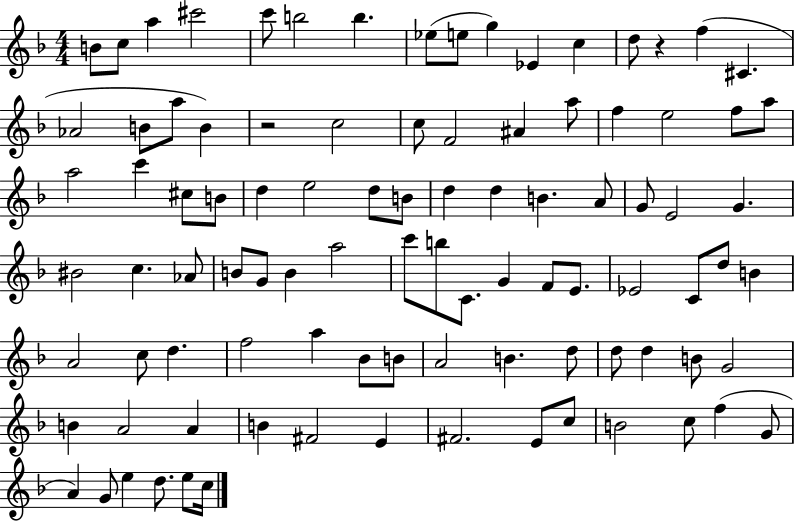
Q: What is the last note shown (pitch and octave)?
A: C5